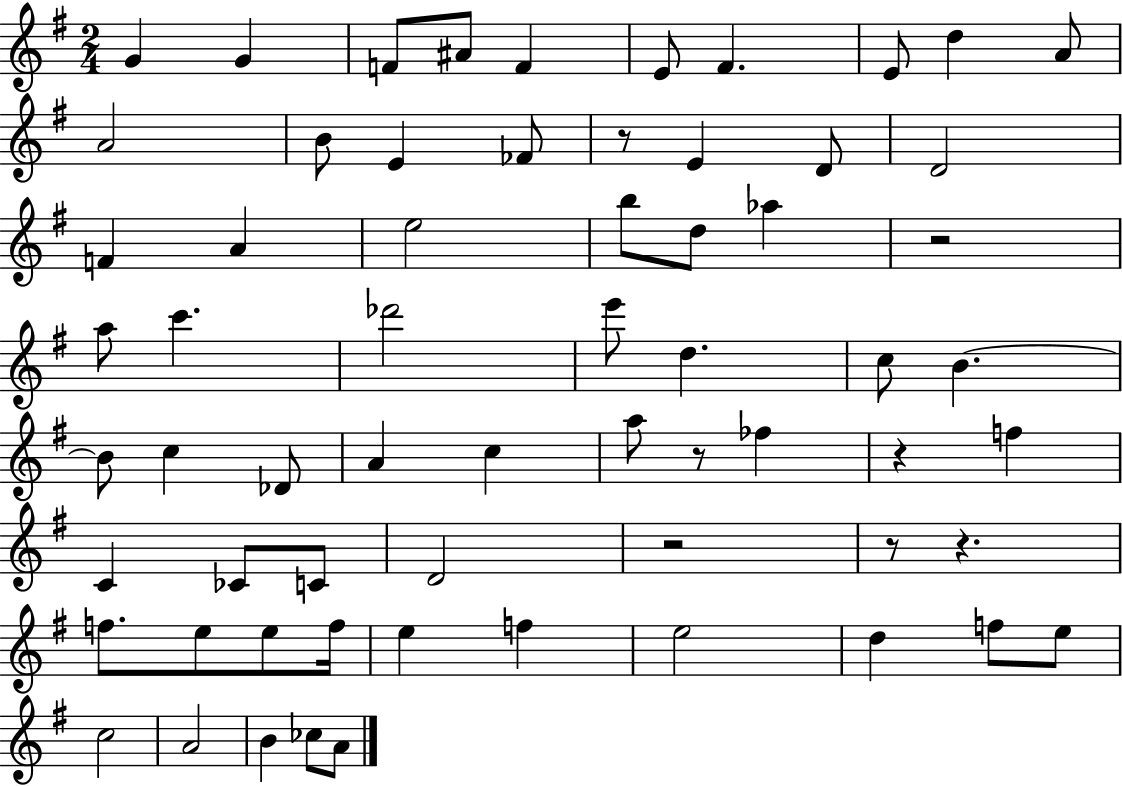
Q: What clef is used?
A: treble